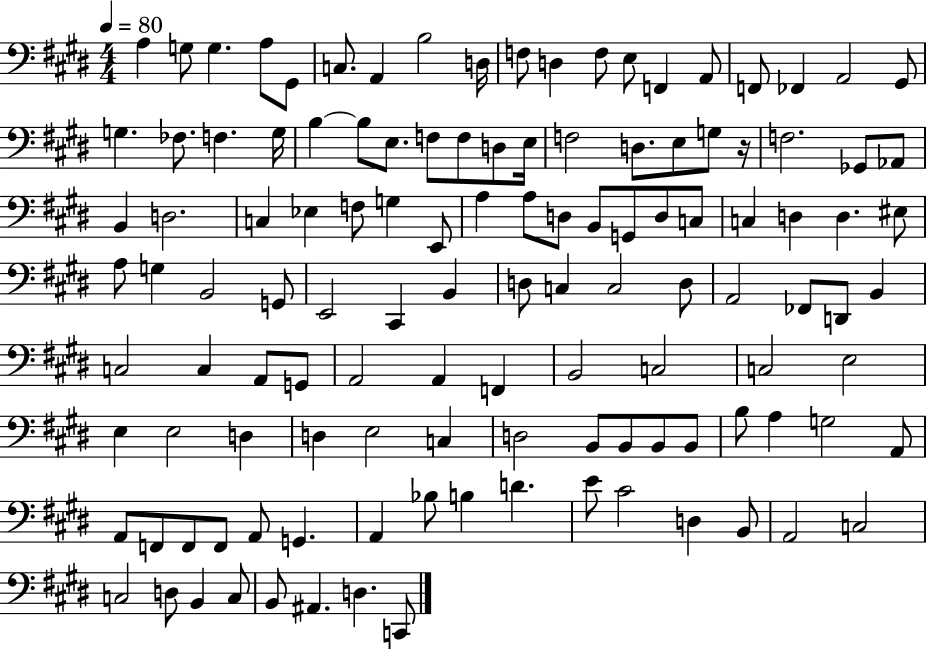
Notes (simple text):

A3/q G3/e G3/q. A3/e G#2/e C3/e. A2/q B3/h D3/s F3/e D3/q F3/e E3/e F2/q A2/e F2/e Fb2/q A2/h G#2/e G3/q. Fb3/e. F3/q. G3/s B3/q B3/e E3/e. F3/e F3/e D3/e E3/s F3/h D3/e. E3/e G3/e R/s F3/h. Gb2/e Ab2/e B2/q D3/h. C3/q Eb3/q F3/e G3/q E2/e A3/q A3/e D3/e B2/e G2/e D3/e C3/e C3/q D3/q D3/q. E#3/e A3/e G3/q B2/h G2/e E2/h C#2/q B2/q D3/e C3/q C3/h D3/e A2/h Fb2/e D2/e B2/q C3/h C3/q A2/e G2/e A2/h A2/q F2/q B2/h C3/h C3/h E3/h E3/q E3/h D3/q D3/q E3/h C3/q D3/h B2/e B2/e B2/e B2/e B3/e A3/q G3/h A2/e A2/e F2/e F2/e F2/e A2/e G2/q. A2/q Bb3/e B3/q D4/q. E4/e C#4/h D3/q B2/e A2/h C3/h C3/h D3/e B2/q C3/e B2/e A#2/q. D3/q. C2/e